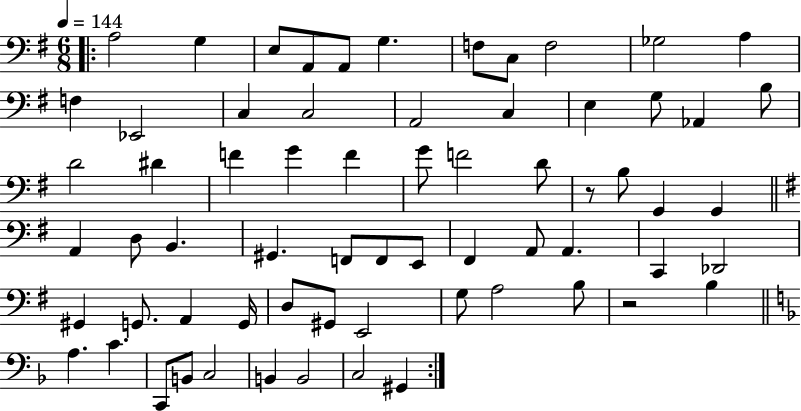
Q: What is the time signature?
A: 6/8